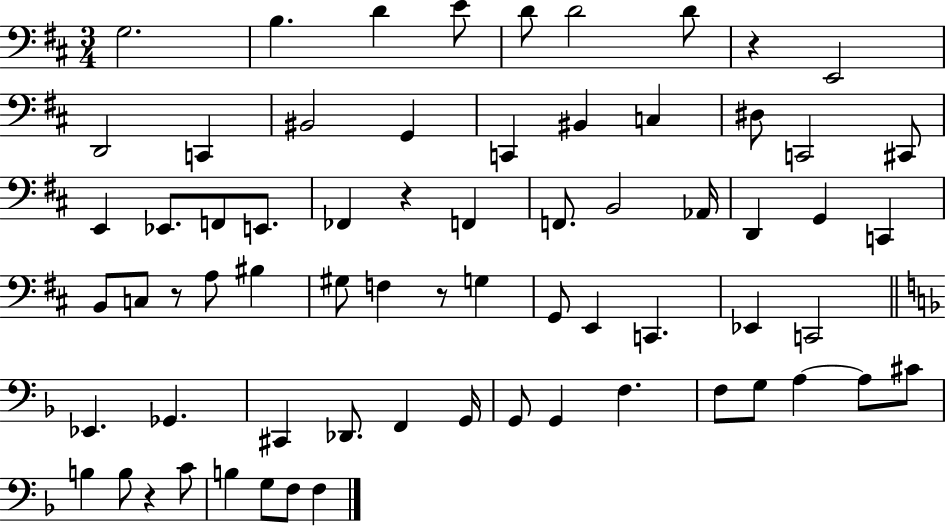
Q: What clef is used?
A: bass